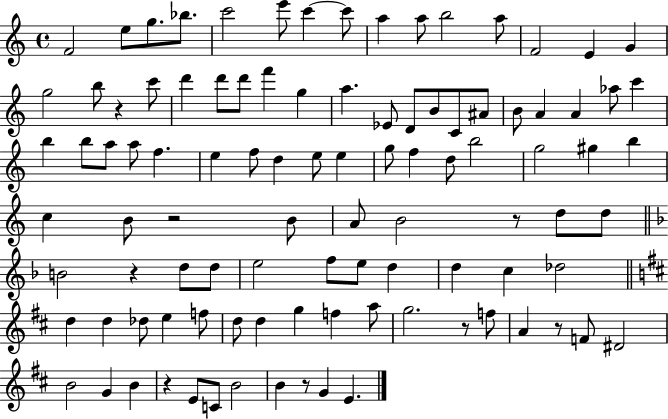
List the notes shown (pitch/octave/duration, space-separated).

F4/h E5/e G5/e. Bb5/e. C6/h E6/e C6/q C6/e A5/q A5/e B5/h A5/e F4/h E4/q G4/q G5/h B5/e R/q C6/e D6/q D6/e D6/e F6/q G5/q A5/q. Eb4/e D4/e B4/e C4/e A#4/e B4/e A4/q A4/q Ab5/e C6/q B5/q B5/e A5/e A5/e F5/q. E5/q F5/e D5/q E5/e E5/q G5/e F5/q D5/e B5/h G5/h G#5/q B5/q C5/q B4/e R/h B4/e A4/e B4/h R/e D5/e D5/e B4/h R/q D5/e D5/e E5/h F5/e E5/e D5/q D5/q C5/q Db5/h D5/q D5/q Db5/e E5/q F5/e D5/e D5/q G5/q F5/q A5/e G5/h. R/e F5/e A4/q R/e F4/e D#4/h B4/h G4/q B4/q R/q E4/e C4/e B4/h B4/q R/e G4/q E4/q.